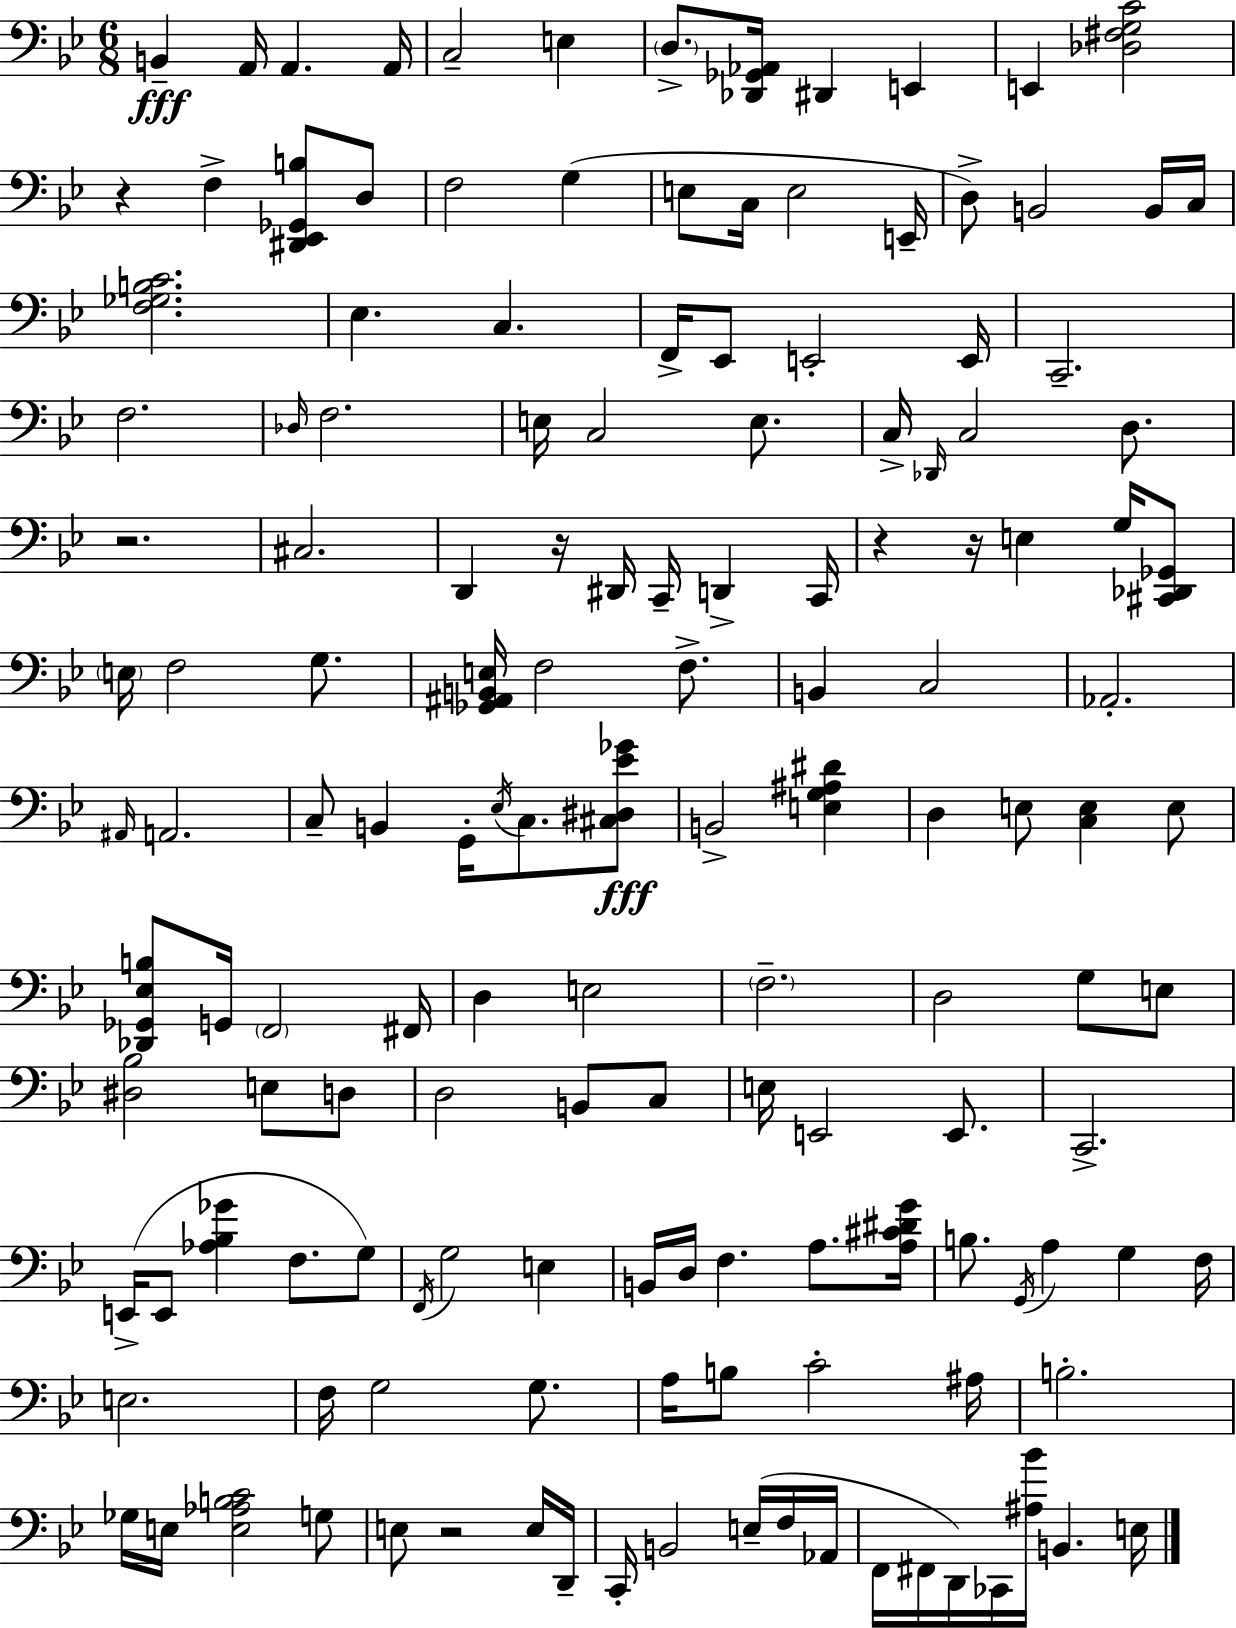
X:1
T:
M:6/8
L:1/8
K:Gm clef=bass
!fff!!tenuto!=B,,2 A,,/2 A,,3 A,,/2 | !tenuto!C,4 =E,2 | !accent!D,3/2 [_D,,_G,,_A,,]/2 ^D,,2 =E,,2 | =E,,2 [_D,^F,G,C]4 |
z2 !accent!F,2 [^D,,E,,_G,,=B,] =D, | F,4 (G,2 | =E, C,/2 =E,4 !tenuto!=E,,/2 | !accent!D,) =B,,4 =B,,/2 C,/2 |
[F,_G,=B,C]6 | E,3 C,3 | !accent!F,,/2 E,, .=E,,4 =E,,/2 | !tenuto!C,,6 |
F,6 | {_D,/2} F,6 | =E,/2 C,4 =E,3/2 | !accent!C,/2 {_D,,/2} C,4 =D,3/2 |
z6 | ^C,6 | D,,2 z/2 ^D,,/2 !tenuto!C,,/2 !accent!=D,,2 C,,/2 | z2 z/2 =E,2 G,/2 [^C,,_D,,_G,,] |
=E,/2 F,4 G,3/2 | [_G,,^A,,=B,,=E,]/2 F,4 !accent!F,3/2 | =B,,2 C,4 | ._A,,6 |
{^A,,/2} =A,,6 | !tenuto!C, =B,,2 .G,,/2 {/E,/2} C,3/2 !fff![^C,^D,E_G] | !accent!=B,,4 [=E,G,^A,^D]2 | D,2 =E, [C,=E,]2 =E, |
[_D,,_G,,E,=B,] =G,,/2 F,,4 ^F,,/2 | D,2 =E,4 | !tenuto!F,6 | D,4 G, =E, |
[^D,B,]4 =E, =D, | D,4 =B,, C, | =E,/2 =E,,4 =E,,3/2 | !accent!C,,6 |
(!accent!=E,,/2 =E,, [_A,B,_G]2 F,3/2 =G,) | {/F,,/2} G,4 =E,2 | =B,,/2 D,/2 F,3 A,3/2 [A,^C^DG]/2 | =B,3/2 {/G,,/2} A,2 G,2 F,/2 |
=E,6 | F,/2 G,4 G,3/2 | A,/2 =B, .C4 ^A,/2 | .=B,6 |
_G,/2 =E,/2 [=E,_A,=B,C]4 =G, | =E, z4 =E,/2 !tenuto!D,,/2 | .C,,/2 =B,,4 (!tenuto!=E,/2 F,/2 _A,,/2 | F,,/2 ^F,,/2 D,,/2) _C,,/2 [^A,B]/2 =B,,3 =E,/2 |]